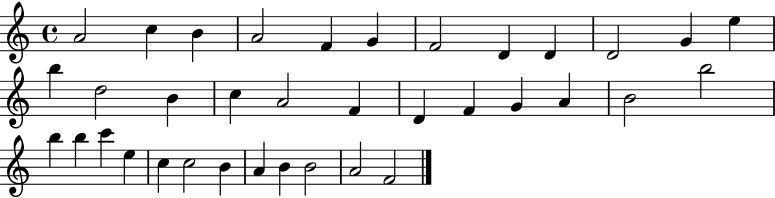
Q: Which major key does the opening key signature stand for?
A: C major